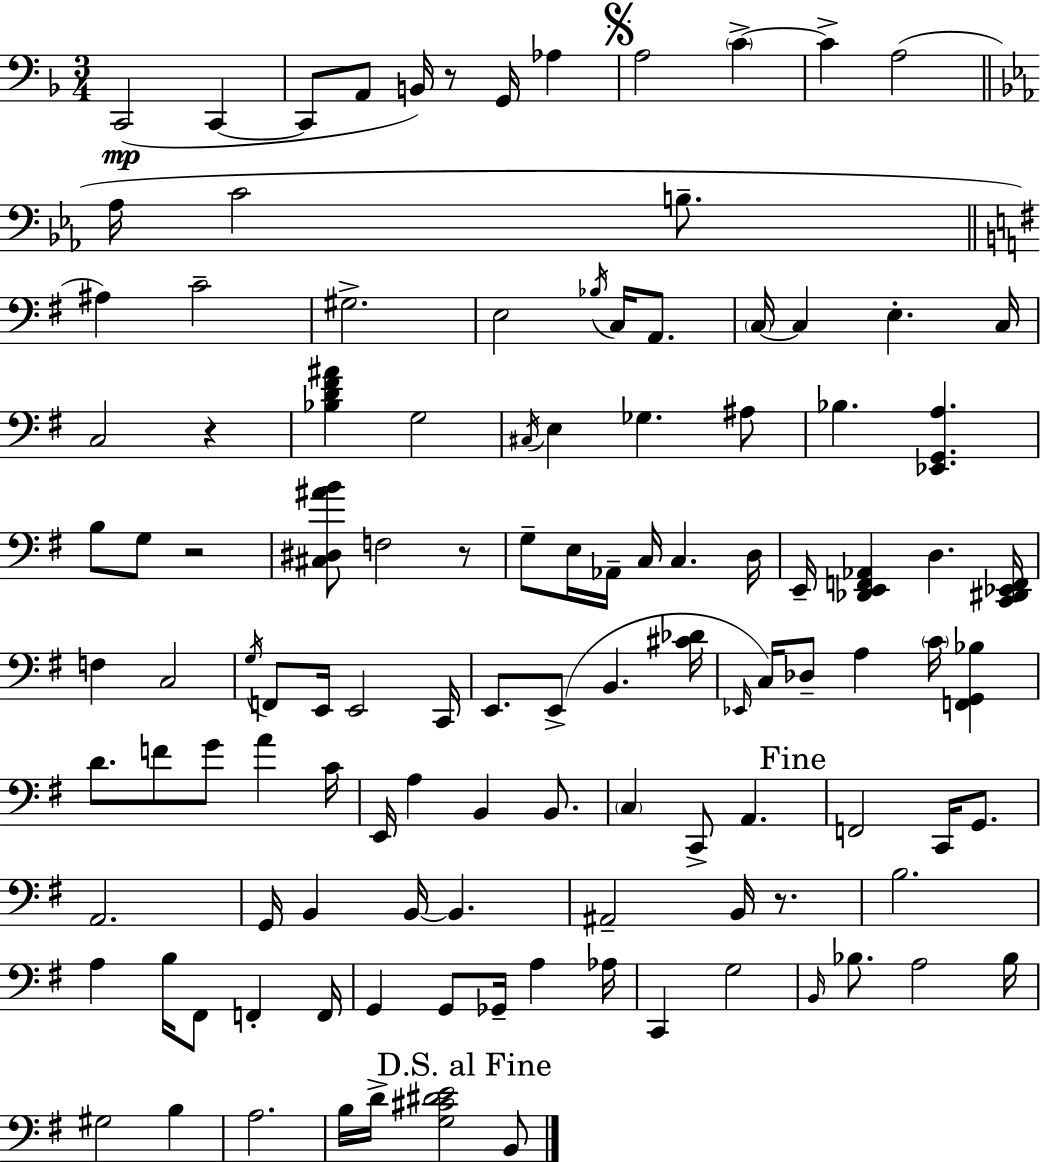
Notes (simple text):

C2/h C2/q C2/e A2/e B2/s R/e G2/s Ab3/q A3/h C4/q C4/q A3/h Ab3/s C4/h B3/e. A#3/q C4/h G#3/h. E3/h {Bb3/s} C3/s A2/e. C3/s C3/q E3/q. C3/s C3/h R/q [Bb3,D4,F#4,A#4]/q G3/h {C#3/s} E3/q Gb3/q. A#3/e Bb3/q. [Eb2,G2,A3]/q. B3/e G3/e R/h [C#3,D#3,A#4,B4]/e F3/h R/e G3/e E3/s Ab2/s C3/s C3/q. D3/s E2/s [Db2,E2,F2,Ab2]/q D3/q. [C2,D#2,Eb2,F2]/s F3/q C3/h {G3/s} F2/e E2/s E2/h C2/s E2/e. E2/e B2/q. [C#4,Db4]/s {Eb2/s} C3/s Db3/e A3/q C4/s [F2,G2,Bb3]/q D4/e. F4/e G4/e A4/q C4/s E2/s A3/q B2/q B2/e. C3/q C2/e A2/q. F2/h C2/s G2/e. A2/h. G2/s B2/q B2/s B2/q. A#2/h B2/s R/e. B3/h. A3/q B3/s F#2/e F2/q F2/s G2/q G2/e Gb2/s A3/q Ab3/s C2/q G3/h {B2/s} Bb3/e. A3/h Bb3/s G#3/h B3/q A3/h. B3/s D4/s [G3,C#4,D#4,E4]/h B2/e